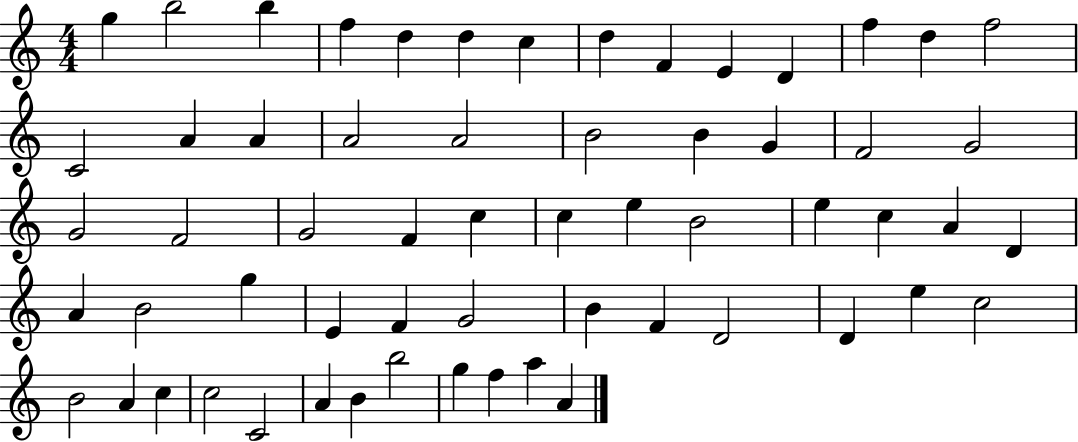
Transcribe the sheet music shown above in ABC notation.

X:1
T:
M:4/4
L:1/8
K:C
g2 b4 b2 | f2 d2 d2 c2 | d2 F2 E2 D2 | f2 d2 f4 |
C4 A2 A2 | A4 A4 | B4 B2 G2 | F4 G4 |
G4 F4 | G4 F2 c2 | c2 e2 B4 | e2 c2 A2 D2 |
A2 B4 g2 | E2 F2 G4 | B2 F2 D4 | D2 e2 c4 |
B4 A2 c2 | c4 C4 | A2 B2 b4 | g2 f2 a2 A2 |]